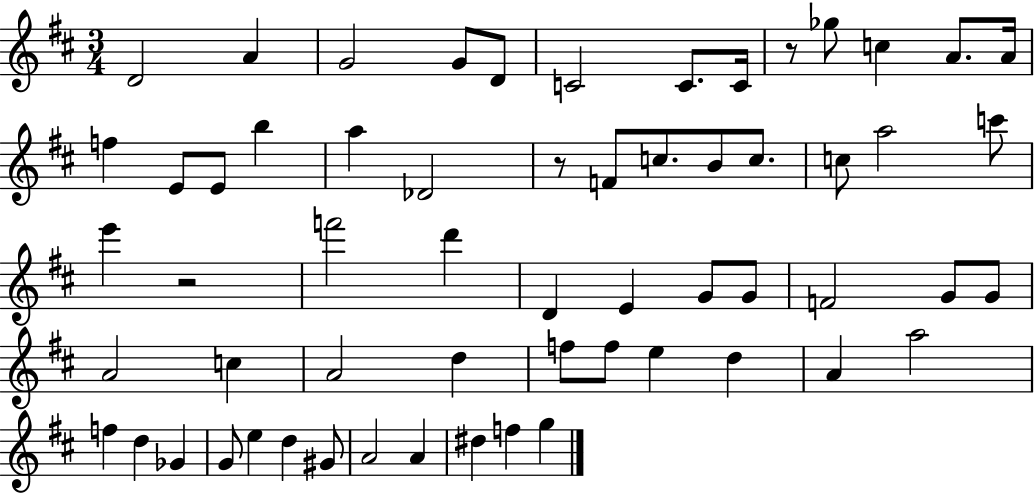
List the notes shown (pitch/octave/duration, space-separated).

D4/h A4/q G4/h G4/e D4/e C4/h C4/e. C4/s R/e Gb5/e C5/q A4/e. A4/s F5/q E4/e E4/e B5/q A5/q Db4/h R/e F4/e C5/e. B4/e C5/e. C5/e A5/h C6/e E6/q R/h F6/h D6/q D4/q E4/q G4/e G4/e F4/h G4/e G4/e A4/h C5/q A4/h D5/q F5/e F5/e E5/q D5/q A4/q A5/h F5/q D5/q Gb4/q G4/e E5/q D5/q G#4/e A4/h A4/q D#5/q F5/q G5/q